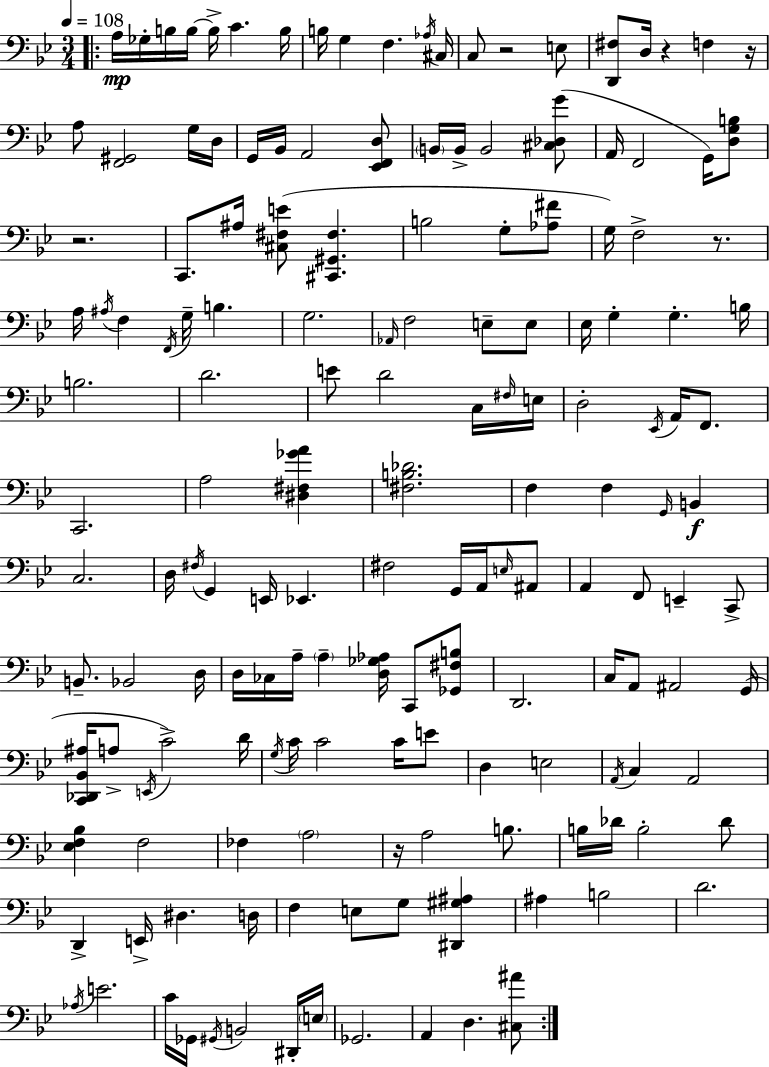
{
  \clef bass
  \numericTimeSignature
  \time 3/4
  \key g \minor
  \tempo 4 = 108
  \repeat volta 2 { \bar ".|:" a16\mp ges16-. b16 b16~ b16-> c'4. b16 | b16 g4 f4. \acciaccatura { aes16 } cis16 | c8 r2 e8 | <d, fis>8 d16 r4 f4 r16 | \break a8 <f, gis,>2 g16 d16 | g,16 bes,16 a,2 <ees, f, d>8 | \parenthesize b,16 b,16-> b,2 <cis des g'>8( | a,16 f,2 g,16) <d g b>8 | \break r2. | c,8. ais16 <cis fis e'>8( <cis, gis, fis>4. | b2 g8-. <aes fis'>8 | g16) f2-> r8. | \break a16 \acciaccatura { ais16 } f4 \acciaccatura { f,16 } g16-- b4. | g2. | \grace { aes,16 } f2 e8-- e8 | ees16 g4-. g4.-. b16 | \break b2. | d'2. | e'8 d'2 c16 \grace { fis16 } e16 | d2-. \acciaccatura { ees,16 } a,16 f,8. | \break c,2. | a2 <dis fis ges' a'>4 | <fis b des'>2. | f4 f4 \grace { g,16 } b,4\f | \break c2. | d16 \acciaccatura { fis16 } g,4 e,16 ees,4. | fis2 g,16 a,16 \grace { e16 } ais,8 | a,4 f,8 e,4-- c,8-> | \break b,8.-- bes,2 d16 | d16 ces16 a16-- \parenthesize a4-- <d ges aes>16 c,8 <ges, fis b>8 | d,2. | c16 a,8 ais,2 g,16( | \break <c, des, bes, ais>16 a8-> \acciaccatura { e,16 } c'2->) d'16 | \acciaccatura { g16 } c'16 c'2 c'16 e'8 | d4 e2 | \acciaccatura { a,16 } c4 a,2 | \break <ees f bes>4 f2 | fes4 \parenthesize a2 | r16 a2 b8. | b16 des'16 b2-. des'8 | \break d,4-> e,16-> dis4. d16 | f4 e8 g8 <dis, gis ais>4 | ais4 b2 | d'2. | \break \acciaccatura { aes16 } e'2. | c'16 ges,16 \acciaccatura { gis,16 } b,2 dis,16-. \parenthesize e16 | ges,2. | a,4 d4. <cis ais'>8 | \break }
}